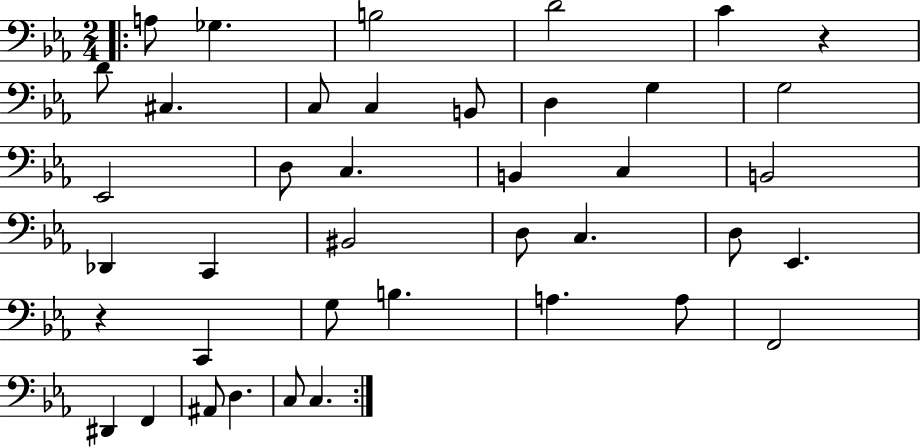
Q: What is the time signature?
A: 2/4